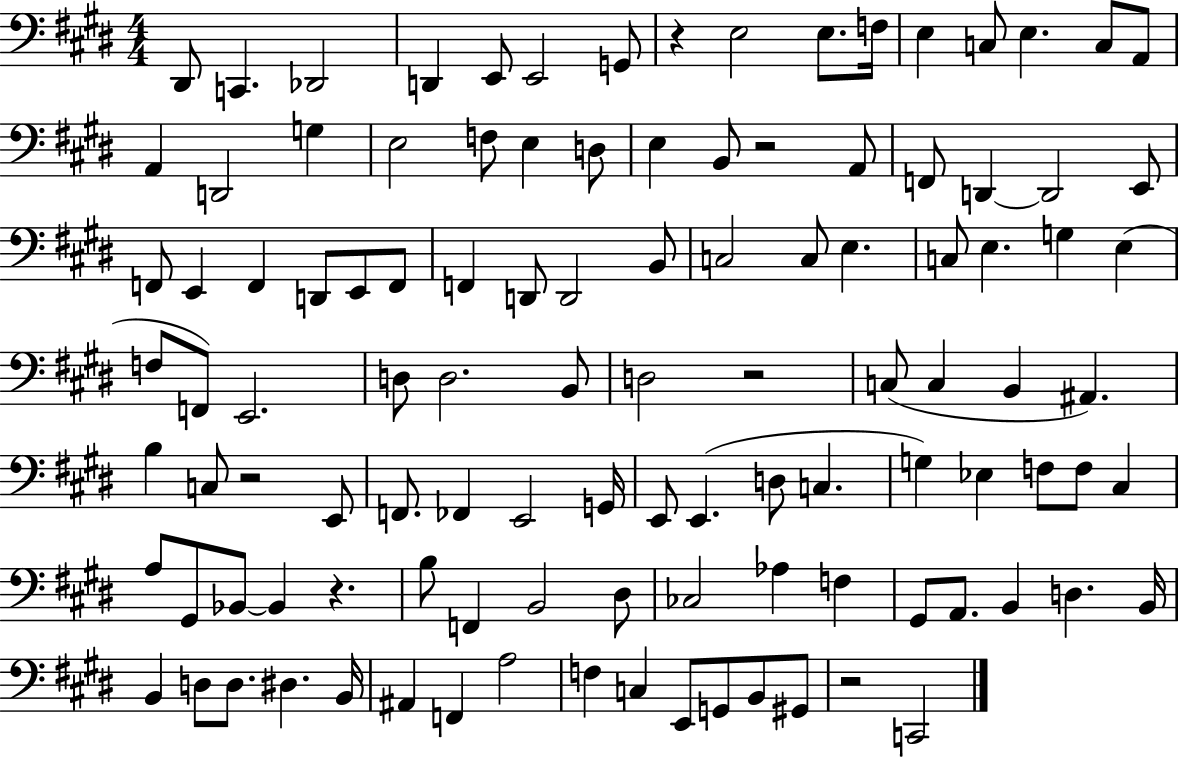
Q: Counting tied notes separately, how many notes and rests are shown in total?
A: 110